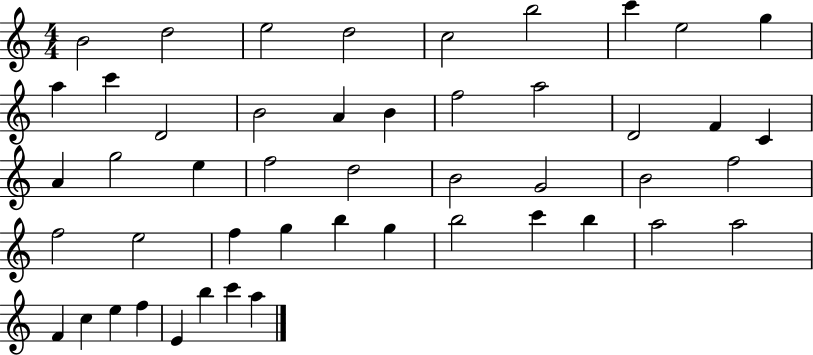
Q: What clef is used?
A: treble